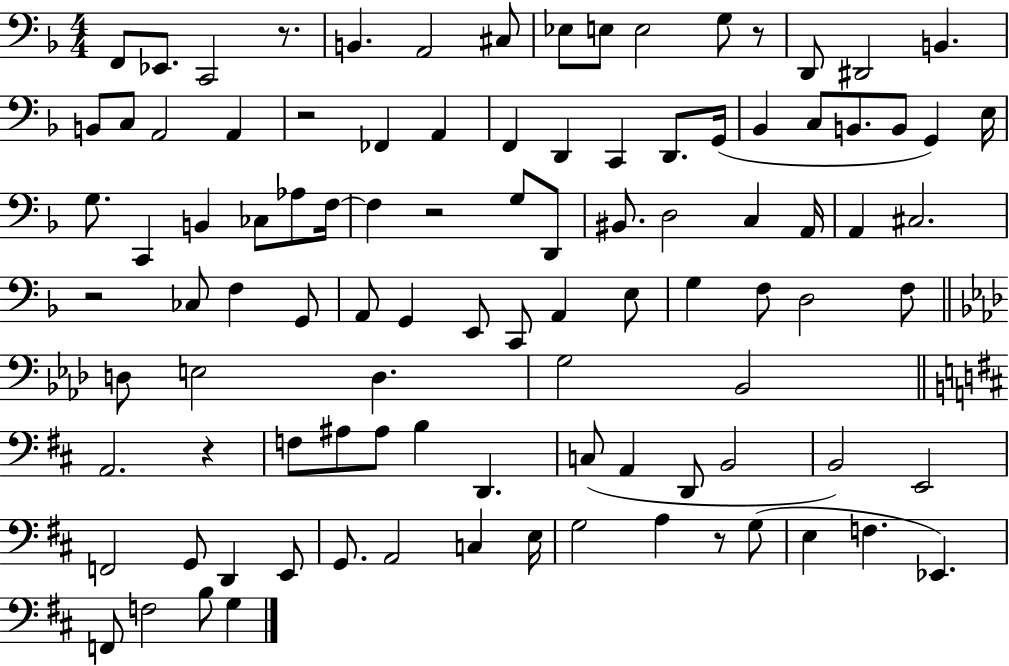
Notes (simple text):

F2/e Eb2/e. C2/h R/e. B2/q. A2/h C#3/e Eb3/e E3/e E3/h G3/e R/e D2/e D#2/h B2/q. B2/e C3/e A2/h A2/q R/h Fb2/q A2/q F2/q D2/q C2/q D2/e. G2/s Bb2/q C3/e B2/e. B2/e G2/q E3/s G3/e. C2/q B2/q Cb3/e Ab3/e F3/s F3/q R/h G3/e D2/e B#2/e. D3/h C3/q A2/s A2/q C#3/h. R/h Cb3/e F3/q G2/e A2/e G2/q E2/e C2/e A2/q E3/e G3/q F3/e D3/h F3/e D3/e E3/h D3/q. G3/h Bb2/h A2/h. R/q F3/e A#3/e A#3/e B3/q D2/q. C3/e A2/q D2/e B2/h B2/h E2/h F2/h G2/e D2/q E2/e G2/e. A2/h C3/q E3/s G3/h A3/q R/e G3/e E3/q F3/q. Eb2/q. F2/e F3/h B3/e G3/q